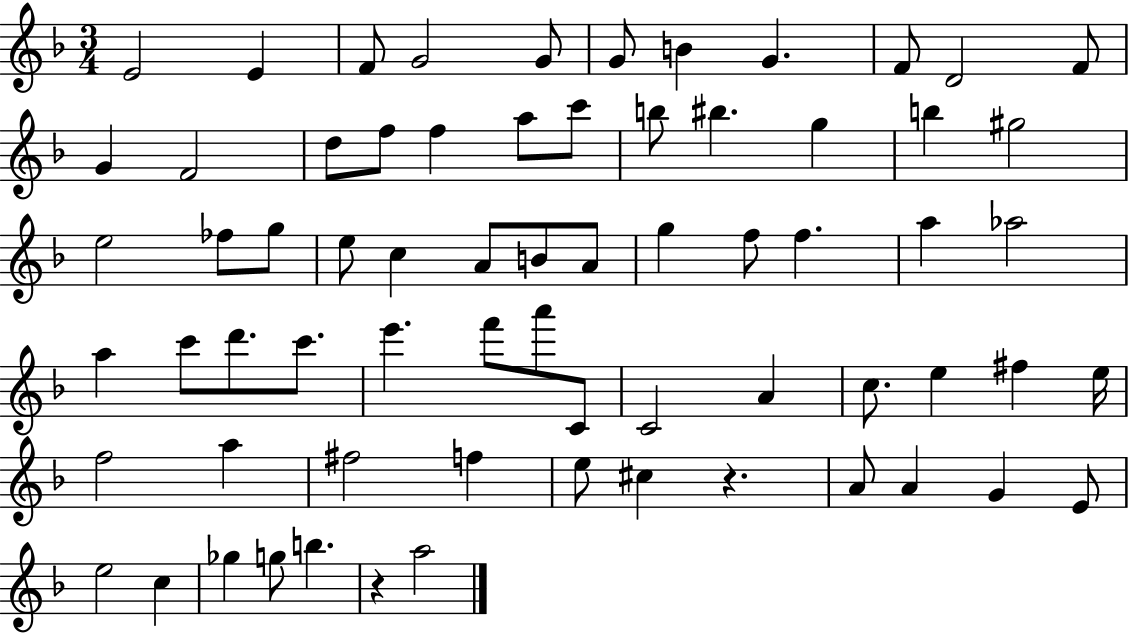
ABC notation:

X:1
T:
M:3/4
L:1/8
K:F
E4 E2 | F G4 G | G =B2 G3 | F D4 F |
G2 F4 | d f f2 a c' | =b ^b3 g2 | =b2 ^g4 |
e4 _f g | e c2 A =B A | g2 f f3 | a2 _a4 |
a2 c' d'3/2 c'3/2 | e'3 f' a' C | C4 A2 | c3/2 e2 ^f2 e/2 |
f4 a2 | ^f4 =f2 | e ^c2 z3 | A A2 G2 E |
e4 c2 | _g2 =g =b3 | z2 a4 |]